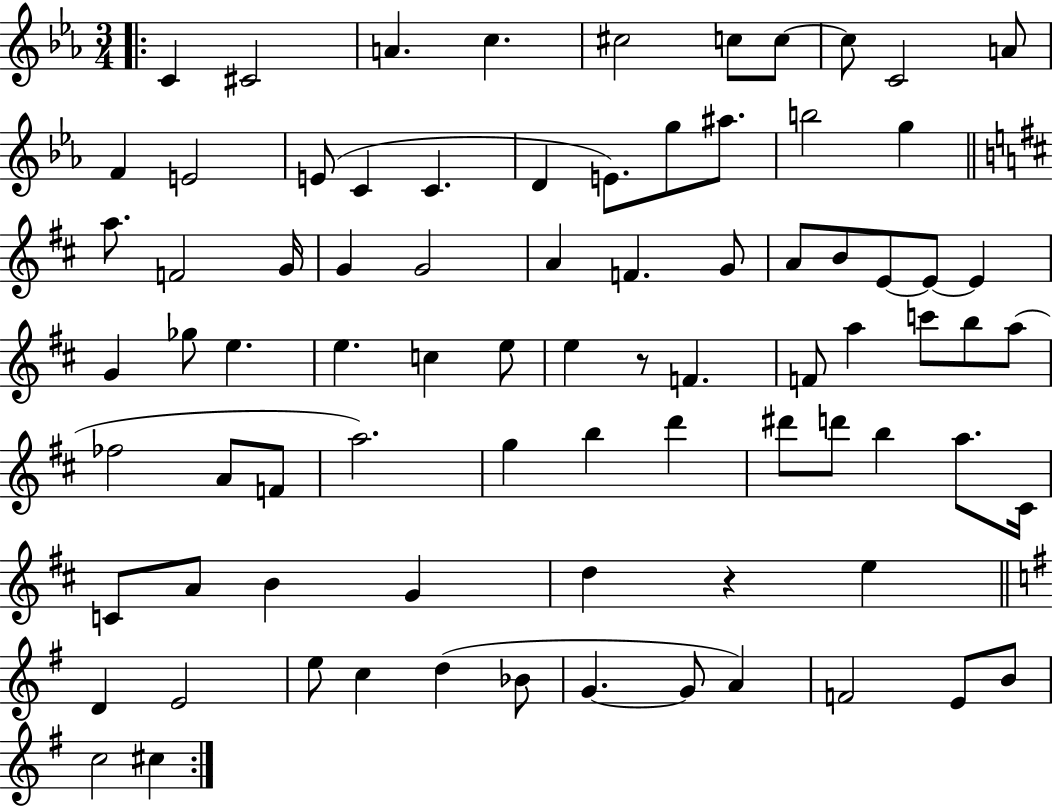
X:1
T:
M:3/4
L:1/8
K:Eb
|: C2 ^C4 | =A3 c3 | ^c4 =c =c- | c C4 =A |
F2 =E4 | (=E C2 C3 | D2 =E3/2) g ^a3/2 | =b4 g2 ||
K:D
a3/2 =F4 G/2 | G2 G4 | A2 =F3 G | A B E- E- E2 |
G2 _g e3 | e3 =c2 e | e2 z =F3 | =F a2 =c' b (a |
_f4 A =F | a6) | g2 b2 d'2 | ^d' =d' b2 a3/2 C/2 |
=C A B2 G2 | d2 z2 e2 ||
K:G
D2 E4 | e c2 (d2 _B | G3- G A2) | =F4 E B |
c4 ^c2 :|